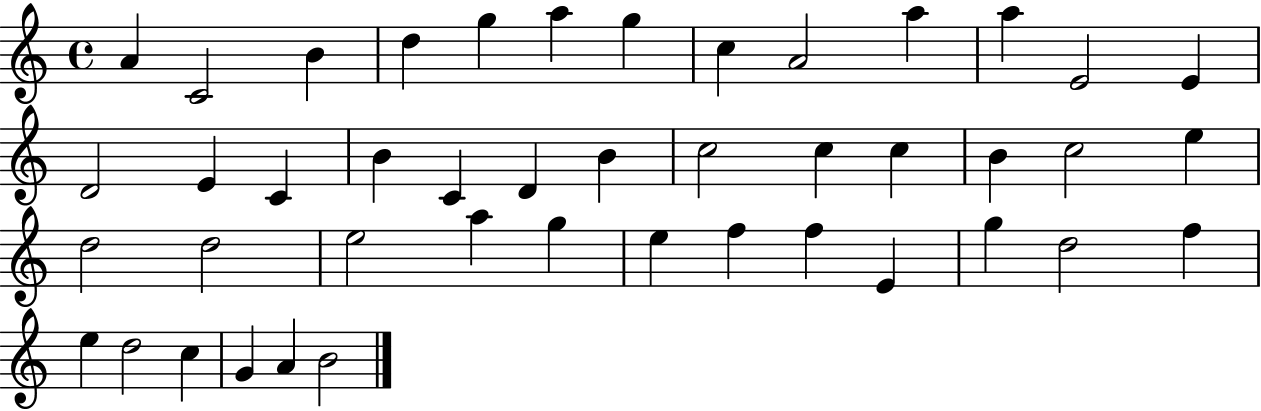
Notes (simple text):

A4/q C4/h B4/q D5/q G5/q A5/q G5/q C5/q A4/h A5/q A5/q E4/h E4/q D4/h E4/q C4/q B4/q C4/q D4/q B4/q C5/h C5/q C5/q B4/q C5/h E5/q D5/h D5/h E5/h A5/q G5/q E5/q F5/q F5/q E4/q G5/q D5/h F5/q E5/q D5/h C5/q G4/q A4/q B4/h